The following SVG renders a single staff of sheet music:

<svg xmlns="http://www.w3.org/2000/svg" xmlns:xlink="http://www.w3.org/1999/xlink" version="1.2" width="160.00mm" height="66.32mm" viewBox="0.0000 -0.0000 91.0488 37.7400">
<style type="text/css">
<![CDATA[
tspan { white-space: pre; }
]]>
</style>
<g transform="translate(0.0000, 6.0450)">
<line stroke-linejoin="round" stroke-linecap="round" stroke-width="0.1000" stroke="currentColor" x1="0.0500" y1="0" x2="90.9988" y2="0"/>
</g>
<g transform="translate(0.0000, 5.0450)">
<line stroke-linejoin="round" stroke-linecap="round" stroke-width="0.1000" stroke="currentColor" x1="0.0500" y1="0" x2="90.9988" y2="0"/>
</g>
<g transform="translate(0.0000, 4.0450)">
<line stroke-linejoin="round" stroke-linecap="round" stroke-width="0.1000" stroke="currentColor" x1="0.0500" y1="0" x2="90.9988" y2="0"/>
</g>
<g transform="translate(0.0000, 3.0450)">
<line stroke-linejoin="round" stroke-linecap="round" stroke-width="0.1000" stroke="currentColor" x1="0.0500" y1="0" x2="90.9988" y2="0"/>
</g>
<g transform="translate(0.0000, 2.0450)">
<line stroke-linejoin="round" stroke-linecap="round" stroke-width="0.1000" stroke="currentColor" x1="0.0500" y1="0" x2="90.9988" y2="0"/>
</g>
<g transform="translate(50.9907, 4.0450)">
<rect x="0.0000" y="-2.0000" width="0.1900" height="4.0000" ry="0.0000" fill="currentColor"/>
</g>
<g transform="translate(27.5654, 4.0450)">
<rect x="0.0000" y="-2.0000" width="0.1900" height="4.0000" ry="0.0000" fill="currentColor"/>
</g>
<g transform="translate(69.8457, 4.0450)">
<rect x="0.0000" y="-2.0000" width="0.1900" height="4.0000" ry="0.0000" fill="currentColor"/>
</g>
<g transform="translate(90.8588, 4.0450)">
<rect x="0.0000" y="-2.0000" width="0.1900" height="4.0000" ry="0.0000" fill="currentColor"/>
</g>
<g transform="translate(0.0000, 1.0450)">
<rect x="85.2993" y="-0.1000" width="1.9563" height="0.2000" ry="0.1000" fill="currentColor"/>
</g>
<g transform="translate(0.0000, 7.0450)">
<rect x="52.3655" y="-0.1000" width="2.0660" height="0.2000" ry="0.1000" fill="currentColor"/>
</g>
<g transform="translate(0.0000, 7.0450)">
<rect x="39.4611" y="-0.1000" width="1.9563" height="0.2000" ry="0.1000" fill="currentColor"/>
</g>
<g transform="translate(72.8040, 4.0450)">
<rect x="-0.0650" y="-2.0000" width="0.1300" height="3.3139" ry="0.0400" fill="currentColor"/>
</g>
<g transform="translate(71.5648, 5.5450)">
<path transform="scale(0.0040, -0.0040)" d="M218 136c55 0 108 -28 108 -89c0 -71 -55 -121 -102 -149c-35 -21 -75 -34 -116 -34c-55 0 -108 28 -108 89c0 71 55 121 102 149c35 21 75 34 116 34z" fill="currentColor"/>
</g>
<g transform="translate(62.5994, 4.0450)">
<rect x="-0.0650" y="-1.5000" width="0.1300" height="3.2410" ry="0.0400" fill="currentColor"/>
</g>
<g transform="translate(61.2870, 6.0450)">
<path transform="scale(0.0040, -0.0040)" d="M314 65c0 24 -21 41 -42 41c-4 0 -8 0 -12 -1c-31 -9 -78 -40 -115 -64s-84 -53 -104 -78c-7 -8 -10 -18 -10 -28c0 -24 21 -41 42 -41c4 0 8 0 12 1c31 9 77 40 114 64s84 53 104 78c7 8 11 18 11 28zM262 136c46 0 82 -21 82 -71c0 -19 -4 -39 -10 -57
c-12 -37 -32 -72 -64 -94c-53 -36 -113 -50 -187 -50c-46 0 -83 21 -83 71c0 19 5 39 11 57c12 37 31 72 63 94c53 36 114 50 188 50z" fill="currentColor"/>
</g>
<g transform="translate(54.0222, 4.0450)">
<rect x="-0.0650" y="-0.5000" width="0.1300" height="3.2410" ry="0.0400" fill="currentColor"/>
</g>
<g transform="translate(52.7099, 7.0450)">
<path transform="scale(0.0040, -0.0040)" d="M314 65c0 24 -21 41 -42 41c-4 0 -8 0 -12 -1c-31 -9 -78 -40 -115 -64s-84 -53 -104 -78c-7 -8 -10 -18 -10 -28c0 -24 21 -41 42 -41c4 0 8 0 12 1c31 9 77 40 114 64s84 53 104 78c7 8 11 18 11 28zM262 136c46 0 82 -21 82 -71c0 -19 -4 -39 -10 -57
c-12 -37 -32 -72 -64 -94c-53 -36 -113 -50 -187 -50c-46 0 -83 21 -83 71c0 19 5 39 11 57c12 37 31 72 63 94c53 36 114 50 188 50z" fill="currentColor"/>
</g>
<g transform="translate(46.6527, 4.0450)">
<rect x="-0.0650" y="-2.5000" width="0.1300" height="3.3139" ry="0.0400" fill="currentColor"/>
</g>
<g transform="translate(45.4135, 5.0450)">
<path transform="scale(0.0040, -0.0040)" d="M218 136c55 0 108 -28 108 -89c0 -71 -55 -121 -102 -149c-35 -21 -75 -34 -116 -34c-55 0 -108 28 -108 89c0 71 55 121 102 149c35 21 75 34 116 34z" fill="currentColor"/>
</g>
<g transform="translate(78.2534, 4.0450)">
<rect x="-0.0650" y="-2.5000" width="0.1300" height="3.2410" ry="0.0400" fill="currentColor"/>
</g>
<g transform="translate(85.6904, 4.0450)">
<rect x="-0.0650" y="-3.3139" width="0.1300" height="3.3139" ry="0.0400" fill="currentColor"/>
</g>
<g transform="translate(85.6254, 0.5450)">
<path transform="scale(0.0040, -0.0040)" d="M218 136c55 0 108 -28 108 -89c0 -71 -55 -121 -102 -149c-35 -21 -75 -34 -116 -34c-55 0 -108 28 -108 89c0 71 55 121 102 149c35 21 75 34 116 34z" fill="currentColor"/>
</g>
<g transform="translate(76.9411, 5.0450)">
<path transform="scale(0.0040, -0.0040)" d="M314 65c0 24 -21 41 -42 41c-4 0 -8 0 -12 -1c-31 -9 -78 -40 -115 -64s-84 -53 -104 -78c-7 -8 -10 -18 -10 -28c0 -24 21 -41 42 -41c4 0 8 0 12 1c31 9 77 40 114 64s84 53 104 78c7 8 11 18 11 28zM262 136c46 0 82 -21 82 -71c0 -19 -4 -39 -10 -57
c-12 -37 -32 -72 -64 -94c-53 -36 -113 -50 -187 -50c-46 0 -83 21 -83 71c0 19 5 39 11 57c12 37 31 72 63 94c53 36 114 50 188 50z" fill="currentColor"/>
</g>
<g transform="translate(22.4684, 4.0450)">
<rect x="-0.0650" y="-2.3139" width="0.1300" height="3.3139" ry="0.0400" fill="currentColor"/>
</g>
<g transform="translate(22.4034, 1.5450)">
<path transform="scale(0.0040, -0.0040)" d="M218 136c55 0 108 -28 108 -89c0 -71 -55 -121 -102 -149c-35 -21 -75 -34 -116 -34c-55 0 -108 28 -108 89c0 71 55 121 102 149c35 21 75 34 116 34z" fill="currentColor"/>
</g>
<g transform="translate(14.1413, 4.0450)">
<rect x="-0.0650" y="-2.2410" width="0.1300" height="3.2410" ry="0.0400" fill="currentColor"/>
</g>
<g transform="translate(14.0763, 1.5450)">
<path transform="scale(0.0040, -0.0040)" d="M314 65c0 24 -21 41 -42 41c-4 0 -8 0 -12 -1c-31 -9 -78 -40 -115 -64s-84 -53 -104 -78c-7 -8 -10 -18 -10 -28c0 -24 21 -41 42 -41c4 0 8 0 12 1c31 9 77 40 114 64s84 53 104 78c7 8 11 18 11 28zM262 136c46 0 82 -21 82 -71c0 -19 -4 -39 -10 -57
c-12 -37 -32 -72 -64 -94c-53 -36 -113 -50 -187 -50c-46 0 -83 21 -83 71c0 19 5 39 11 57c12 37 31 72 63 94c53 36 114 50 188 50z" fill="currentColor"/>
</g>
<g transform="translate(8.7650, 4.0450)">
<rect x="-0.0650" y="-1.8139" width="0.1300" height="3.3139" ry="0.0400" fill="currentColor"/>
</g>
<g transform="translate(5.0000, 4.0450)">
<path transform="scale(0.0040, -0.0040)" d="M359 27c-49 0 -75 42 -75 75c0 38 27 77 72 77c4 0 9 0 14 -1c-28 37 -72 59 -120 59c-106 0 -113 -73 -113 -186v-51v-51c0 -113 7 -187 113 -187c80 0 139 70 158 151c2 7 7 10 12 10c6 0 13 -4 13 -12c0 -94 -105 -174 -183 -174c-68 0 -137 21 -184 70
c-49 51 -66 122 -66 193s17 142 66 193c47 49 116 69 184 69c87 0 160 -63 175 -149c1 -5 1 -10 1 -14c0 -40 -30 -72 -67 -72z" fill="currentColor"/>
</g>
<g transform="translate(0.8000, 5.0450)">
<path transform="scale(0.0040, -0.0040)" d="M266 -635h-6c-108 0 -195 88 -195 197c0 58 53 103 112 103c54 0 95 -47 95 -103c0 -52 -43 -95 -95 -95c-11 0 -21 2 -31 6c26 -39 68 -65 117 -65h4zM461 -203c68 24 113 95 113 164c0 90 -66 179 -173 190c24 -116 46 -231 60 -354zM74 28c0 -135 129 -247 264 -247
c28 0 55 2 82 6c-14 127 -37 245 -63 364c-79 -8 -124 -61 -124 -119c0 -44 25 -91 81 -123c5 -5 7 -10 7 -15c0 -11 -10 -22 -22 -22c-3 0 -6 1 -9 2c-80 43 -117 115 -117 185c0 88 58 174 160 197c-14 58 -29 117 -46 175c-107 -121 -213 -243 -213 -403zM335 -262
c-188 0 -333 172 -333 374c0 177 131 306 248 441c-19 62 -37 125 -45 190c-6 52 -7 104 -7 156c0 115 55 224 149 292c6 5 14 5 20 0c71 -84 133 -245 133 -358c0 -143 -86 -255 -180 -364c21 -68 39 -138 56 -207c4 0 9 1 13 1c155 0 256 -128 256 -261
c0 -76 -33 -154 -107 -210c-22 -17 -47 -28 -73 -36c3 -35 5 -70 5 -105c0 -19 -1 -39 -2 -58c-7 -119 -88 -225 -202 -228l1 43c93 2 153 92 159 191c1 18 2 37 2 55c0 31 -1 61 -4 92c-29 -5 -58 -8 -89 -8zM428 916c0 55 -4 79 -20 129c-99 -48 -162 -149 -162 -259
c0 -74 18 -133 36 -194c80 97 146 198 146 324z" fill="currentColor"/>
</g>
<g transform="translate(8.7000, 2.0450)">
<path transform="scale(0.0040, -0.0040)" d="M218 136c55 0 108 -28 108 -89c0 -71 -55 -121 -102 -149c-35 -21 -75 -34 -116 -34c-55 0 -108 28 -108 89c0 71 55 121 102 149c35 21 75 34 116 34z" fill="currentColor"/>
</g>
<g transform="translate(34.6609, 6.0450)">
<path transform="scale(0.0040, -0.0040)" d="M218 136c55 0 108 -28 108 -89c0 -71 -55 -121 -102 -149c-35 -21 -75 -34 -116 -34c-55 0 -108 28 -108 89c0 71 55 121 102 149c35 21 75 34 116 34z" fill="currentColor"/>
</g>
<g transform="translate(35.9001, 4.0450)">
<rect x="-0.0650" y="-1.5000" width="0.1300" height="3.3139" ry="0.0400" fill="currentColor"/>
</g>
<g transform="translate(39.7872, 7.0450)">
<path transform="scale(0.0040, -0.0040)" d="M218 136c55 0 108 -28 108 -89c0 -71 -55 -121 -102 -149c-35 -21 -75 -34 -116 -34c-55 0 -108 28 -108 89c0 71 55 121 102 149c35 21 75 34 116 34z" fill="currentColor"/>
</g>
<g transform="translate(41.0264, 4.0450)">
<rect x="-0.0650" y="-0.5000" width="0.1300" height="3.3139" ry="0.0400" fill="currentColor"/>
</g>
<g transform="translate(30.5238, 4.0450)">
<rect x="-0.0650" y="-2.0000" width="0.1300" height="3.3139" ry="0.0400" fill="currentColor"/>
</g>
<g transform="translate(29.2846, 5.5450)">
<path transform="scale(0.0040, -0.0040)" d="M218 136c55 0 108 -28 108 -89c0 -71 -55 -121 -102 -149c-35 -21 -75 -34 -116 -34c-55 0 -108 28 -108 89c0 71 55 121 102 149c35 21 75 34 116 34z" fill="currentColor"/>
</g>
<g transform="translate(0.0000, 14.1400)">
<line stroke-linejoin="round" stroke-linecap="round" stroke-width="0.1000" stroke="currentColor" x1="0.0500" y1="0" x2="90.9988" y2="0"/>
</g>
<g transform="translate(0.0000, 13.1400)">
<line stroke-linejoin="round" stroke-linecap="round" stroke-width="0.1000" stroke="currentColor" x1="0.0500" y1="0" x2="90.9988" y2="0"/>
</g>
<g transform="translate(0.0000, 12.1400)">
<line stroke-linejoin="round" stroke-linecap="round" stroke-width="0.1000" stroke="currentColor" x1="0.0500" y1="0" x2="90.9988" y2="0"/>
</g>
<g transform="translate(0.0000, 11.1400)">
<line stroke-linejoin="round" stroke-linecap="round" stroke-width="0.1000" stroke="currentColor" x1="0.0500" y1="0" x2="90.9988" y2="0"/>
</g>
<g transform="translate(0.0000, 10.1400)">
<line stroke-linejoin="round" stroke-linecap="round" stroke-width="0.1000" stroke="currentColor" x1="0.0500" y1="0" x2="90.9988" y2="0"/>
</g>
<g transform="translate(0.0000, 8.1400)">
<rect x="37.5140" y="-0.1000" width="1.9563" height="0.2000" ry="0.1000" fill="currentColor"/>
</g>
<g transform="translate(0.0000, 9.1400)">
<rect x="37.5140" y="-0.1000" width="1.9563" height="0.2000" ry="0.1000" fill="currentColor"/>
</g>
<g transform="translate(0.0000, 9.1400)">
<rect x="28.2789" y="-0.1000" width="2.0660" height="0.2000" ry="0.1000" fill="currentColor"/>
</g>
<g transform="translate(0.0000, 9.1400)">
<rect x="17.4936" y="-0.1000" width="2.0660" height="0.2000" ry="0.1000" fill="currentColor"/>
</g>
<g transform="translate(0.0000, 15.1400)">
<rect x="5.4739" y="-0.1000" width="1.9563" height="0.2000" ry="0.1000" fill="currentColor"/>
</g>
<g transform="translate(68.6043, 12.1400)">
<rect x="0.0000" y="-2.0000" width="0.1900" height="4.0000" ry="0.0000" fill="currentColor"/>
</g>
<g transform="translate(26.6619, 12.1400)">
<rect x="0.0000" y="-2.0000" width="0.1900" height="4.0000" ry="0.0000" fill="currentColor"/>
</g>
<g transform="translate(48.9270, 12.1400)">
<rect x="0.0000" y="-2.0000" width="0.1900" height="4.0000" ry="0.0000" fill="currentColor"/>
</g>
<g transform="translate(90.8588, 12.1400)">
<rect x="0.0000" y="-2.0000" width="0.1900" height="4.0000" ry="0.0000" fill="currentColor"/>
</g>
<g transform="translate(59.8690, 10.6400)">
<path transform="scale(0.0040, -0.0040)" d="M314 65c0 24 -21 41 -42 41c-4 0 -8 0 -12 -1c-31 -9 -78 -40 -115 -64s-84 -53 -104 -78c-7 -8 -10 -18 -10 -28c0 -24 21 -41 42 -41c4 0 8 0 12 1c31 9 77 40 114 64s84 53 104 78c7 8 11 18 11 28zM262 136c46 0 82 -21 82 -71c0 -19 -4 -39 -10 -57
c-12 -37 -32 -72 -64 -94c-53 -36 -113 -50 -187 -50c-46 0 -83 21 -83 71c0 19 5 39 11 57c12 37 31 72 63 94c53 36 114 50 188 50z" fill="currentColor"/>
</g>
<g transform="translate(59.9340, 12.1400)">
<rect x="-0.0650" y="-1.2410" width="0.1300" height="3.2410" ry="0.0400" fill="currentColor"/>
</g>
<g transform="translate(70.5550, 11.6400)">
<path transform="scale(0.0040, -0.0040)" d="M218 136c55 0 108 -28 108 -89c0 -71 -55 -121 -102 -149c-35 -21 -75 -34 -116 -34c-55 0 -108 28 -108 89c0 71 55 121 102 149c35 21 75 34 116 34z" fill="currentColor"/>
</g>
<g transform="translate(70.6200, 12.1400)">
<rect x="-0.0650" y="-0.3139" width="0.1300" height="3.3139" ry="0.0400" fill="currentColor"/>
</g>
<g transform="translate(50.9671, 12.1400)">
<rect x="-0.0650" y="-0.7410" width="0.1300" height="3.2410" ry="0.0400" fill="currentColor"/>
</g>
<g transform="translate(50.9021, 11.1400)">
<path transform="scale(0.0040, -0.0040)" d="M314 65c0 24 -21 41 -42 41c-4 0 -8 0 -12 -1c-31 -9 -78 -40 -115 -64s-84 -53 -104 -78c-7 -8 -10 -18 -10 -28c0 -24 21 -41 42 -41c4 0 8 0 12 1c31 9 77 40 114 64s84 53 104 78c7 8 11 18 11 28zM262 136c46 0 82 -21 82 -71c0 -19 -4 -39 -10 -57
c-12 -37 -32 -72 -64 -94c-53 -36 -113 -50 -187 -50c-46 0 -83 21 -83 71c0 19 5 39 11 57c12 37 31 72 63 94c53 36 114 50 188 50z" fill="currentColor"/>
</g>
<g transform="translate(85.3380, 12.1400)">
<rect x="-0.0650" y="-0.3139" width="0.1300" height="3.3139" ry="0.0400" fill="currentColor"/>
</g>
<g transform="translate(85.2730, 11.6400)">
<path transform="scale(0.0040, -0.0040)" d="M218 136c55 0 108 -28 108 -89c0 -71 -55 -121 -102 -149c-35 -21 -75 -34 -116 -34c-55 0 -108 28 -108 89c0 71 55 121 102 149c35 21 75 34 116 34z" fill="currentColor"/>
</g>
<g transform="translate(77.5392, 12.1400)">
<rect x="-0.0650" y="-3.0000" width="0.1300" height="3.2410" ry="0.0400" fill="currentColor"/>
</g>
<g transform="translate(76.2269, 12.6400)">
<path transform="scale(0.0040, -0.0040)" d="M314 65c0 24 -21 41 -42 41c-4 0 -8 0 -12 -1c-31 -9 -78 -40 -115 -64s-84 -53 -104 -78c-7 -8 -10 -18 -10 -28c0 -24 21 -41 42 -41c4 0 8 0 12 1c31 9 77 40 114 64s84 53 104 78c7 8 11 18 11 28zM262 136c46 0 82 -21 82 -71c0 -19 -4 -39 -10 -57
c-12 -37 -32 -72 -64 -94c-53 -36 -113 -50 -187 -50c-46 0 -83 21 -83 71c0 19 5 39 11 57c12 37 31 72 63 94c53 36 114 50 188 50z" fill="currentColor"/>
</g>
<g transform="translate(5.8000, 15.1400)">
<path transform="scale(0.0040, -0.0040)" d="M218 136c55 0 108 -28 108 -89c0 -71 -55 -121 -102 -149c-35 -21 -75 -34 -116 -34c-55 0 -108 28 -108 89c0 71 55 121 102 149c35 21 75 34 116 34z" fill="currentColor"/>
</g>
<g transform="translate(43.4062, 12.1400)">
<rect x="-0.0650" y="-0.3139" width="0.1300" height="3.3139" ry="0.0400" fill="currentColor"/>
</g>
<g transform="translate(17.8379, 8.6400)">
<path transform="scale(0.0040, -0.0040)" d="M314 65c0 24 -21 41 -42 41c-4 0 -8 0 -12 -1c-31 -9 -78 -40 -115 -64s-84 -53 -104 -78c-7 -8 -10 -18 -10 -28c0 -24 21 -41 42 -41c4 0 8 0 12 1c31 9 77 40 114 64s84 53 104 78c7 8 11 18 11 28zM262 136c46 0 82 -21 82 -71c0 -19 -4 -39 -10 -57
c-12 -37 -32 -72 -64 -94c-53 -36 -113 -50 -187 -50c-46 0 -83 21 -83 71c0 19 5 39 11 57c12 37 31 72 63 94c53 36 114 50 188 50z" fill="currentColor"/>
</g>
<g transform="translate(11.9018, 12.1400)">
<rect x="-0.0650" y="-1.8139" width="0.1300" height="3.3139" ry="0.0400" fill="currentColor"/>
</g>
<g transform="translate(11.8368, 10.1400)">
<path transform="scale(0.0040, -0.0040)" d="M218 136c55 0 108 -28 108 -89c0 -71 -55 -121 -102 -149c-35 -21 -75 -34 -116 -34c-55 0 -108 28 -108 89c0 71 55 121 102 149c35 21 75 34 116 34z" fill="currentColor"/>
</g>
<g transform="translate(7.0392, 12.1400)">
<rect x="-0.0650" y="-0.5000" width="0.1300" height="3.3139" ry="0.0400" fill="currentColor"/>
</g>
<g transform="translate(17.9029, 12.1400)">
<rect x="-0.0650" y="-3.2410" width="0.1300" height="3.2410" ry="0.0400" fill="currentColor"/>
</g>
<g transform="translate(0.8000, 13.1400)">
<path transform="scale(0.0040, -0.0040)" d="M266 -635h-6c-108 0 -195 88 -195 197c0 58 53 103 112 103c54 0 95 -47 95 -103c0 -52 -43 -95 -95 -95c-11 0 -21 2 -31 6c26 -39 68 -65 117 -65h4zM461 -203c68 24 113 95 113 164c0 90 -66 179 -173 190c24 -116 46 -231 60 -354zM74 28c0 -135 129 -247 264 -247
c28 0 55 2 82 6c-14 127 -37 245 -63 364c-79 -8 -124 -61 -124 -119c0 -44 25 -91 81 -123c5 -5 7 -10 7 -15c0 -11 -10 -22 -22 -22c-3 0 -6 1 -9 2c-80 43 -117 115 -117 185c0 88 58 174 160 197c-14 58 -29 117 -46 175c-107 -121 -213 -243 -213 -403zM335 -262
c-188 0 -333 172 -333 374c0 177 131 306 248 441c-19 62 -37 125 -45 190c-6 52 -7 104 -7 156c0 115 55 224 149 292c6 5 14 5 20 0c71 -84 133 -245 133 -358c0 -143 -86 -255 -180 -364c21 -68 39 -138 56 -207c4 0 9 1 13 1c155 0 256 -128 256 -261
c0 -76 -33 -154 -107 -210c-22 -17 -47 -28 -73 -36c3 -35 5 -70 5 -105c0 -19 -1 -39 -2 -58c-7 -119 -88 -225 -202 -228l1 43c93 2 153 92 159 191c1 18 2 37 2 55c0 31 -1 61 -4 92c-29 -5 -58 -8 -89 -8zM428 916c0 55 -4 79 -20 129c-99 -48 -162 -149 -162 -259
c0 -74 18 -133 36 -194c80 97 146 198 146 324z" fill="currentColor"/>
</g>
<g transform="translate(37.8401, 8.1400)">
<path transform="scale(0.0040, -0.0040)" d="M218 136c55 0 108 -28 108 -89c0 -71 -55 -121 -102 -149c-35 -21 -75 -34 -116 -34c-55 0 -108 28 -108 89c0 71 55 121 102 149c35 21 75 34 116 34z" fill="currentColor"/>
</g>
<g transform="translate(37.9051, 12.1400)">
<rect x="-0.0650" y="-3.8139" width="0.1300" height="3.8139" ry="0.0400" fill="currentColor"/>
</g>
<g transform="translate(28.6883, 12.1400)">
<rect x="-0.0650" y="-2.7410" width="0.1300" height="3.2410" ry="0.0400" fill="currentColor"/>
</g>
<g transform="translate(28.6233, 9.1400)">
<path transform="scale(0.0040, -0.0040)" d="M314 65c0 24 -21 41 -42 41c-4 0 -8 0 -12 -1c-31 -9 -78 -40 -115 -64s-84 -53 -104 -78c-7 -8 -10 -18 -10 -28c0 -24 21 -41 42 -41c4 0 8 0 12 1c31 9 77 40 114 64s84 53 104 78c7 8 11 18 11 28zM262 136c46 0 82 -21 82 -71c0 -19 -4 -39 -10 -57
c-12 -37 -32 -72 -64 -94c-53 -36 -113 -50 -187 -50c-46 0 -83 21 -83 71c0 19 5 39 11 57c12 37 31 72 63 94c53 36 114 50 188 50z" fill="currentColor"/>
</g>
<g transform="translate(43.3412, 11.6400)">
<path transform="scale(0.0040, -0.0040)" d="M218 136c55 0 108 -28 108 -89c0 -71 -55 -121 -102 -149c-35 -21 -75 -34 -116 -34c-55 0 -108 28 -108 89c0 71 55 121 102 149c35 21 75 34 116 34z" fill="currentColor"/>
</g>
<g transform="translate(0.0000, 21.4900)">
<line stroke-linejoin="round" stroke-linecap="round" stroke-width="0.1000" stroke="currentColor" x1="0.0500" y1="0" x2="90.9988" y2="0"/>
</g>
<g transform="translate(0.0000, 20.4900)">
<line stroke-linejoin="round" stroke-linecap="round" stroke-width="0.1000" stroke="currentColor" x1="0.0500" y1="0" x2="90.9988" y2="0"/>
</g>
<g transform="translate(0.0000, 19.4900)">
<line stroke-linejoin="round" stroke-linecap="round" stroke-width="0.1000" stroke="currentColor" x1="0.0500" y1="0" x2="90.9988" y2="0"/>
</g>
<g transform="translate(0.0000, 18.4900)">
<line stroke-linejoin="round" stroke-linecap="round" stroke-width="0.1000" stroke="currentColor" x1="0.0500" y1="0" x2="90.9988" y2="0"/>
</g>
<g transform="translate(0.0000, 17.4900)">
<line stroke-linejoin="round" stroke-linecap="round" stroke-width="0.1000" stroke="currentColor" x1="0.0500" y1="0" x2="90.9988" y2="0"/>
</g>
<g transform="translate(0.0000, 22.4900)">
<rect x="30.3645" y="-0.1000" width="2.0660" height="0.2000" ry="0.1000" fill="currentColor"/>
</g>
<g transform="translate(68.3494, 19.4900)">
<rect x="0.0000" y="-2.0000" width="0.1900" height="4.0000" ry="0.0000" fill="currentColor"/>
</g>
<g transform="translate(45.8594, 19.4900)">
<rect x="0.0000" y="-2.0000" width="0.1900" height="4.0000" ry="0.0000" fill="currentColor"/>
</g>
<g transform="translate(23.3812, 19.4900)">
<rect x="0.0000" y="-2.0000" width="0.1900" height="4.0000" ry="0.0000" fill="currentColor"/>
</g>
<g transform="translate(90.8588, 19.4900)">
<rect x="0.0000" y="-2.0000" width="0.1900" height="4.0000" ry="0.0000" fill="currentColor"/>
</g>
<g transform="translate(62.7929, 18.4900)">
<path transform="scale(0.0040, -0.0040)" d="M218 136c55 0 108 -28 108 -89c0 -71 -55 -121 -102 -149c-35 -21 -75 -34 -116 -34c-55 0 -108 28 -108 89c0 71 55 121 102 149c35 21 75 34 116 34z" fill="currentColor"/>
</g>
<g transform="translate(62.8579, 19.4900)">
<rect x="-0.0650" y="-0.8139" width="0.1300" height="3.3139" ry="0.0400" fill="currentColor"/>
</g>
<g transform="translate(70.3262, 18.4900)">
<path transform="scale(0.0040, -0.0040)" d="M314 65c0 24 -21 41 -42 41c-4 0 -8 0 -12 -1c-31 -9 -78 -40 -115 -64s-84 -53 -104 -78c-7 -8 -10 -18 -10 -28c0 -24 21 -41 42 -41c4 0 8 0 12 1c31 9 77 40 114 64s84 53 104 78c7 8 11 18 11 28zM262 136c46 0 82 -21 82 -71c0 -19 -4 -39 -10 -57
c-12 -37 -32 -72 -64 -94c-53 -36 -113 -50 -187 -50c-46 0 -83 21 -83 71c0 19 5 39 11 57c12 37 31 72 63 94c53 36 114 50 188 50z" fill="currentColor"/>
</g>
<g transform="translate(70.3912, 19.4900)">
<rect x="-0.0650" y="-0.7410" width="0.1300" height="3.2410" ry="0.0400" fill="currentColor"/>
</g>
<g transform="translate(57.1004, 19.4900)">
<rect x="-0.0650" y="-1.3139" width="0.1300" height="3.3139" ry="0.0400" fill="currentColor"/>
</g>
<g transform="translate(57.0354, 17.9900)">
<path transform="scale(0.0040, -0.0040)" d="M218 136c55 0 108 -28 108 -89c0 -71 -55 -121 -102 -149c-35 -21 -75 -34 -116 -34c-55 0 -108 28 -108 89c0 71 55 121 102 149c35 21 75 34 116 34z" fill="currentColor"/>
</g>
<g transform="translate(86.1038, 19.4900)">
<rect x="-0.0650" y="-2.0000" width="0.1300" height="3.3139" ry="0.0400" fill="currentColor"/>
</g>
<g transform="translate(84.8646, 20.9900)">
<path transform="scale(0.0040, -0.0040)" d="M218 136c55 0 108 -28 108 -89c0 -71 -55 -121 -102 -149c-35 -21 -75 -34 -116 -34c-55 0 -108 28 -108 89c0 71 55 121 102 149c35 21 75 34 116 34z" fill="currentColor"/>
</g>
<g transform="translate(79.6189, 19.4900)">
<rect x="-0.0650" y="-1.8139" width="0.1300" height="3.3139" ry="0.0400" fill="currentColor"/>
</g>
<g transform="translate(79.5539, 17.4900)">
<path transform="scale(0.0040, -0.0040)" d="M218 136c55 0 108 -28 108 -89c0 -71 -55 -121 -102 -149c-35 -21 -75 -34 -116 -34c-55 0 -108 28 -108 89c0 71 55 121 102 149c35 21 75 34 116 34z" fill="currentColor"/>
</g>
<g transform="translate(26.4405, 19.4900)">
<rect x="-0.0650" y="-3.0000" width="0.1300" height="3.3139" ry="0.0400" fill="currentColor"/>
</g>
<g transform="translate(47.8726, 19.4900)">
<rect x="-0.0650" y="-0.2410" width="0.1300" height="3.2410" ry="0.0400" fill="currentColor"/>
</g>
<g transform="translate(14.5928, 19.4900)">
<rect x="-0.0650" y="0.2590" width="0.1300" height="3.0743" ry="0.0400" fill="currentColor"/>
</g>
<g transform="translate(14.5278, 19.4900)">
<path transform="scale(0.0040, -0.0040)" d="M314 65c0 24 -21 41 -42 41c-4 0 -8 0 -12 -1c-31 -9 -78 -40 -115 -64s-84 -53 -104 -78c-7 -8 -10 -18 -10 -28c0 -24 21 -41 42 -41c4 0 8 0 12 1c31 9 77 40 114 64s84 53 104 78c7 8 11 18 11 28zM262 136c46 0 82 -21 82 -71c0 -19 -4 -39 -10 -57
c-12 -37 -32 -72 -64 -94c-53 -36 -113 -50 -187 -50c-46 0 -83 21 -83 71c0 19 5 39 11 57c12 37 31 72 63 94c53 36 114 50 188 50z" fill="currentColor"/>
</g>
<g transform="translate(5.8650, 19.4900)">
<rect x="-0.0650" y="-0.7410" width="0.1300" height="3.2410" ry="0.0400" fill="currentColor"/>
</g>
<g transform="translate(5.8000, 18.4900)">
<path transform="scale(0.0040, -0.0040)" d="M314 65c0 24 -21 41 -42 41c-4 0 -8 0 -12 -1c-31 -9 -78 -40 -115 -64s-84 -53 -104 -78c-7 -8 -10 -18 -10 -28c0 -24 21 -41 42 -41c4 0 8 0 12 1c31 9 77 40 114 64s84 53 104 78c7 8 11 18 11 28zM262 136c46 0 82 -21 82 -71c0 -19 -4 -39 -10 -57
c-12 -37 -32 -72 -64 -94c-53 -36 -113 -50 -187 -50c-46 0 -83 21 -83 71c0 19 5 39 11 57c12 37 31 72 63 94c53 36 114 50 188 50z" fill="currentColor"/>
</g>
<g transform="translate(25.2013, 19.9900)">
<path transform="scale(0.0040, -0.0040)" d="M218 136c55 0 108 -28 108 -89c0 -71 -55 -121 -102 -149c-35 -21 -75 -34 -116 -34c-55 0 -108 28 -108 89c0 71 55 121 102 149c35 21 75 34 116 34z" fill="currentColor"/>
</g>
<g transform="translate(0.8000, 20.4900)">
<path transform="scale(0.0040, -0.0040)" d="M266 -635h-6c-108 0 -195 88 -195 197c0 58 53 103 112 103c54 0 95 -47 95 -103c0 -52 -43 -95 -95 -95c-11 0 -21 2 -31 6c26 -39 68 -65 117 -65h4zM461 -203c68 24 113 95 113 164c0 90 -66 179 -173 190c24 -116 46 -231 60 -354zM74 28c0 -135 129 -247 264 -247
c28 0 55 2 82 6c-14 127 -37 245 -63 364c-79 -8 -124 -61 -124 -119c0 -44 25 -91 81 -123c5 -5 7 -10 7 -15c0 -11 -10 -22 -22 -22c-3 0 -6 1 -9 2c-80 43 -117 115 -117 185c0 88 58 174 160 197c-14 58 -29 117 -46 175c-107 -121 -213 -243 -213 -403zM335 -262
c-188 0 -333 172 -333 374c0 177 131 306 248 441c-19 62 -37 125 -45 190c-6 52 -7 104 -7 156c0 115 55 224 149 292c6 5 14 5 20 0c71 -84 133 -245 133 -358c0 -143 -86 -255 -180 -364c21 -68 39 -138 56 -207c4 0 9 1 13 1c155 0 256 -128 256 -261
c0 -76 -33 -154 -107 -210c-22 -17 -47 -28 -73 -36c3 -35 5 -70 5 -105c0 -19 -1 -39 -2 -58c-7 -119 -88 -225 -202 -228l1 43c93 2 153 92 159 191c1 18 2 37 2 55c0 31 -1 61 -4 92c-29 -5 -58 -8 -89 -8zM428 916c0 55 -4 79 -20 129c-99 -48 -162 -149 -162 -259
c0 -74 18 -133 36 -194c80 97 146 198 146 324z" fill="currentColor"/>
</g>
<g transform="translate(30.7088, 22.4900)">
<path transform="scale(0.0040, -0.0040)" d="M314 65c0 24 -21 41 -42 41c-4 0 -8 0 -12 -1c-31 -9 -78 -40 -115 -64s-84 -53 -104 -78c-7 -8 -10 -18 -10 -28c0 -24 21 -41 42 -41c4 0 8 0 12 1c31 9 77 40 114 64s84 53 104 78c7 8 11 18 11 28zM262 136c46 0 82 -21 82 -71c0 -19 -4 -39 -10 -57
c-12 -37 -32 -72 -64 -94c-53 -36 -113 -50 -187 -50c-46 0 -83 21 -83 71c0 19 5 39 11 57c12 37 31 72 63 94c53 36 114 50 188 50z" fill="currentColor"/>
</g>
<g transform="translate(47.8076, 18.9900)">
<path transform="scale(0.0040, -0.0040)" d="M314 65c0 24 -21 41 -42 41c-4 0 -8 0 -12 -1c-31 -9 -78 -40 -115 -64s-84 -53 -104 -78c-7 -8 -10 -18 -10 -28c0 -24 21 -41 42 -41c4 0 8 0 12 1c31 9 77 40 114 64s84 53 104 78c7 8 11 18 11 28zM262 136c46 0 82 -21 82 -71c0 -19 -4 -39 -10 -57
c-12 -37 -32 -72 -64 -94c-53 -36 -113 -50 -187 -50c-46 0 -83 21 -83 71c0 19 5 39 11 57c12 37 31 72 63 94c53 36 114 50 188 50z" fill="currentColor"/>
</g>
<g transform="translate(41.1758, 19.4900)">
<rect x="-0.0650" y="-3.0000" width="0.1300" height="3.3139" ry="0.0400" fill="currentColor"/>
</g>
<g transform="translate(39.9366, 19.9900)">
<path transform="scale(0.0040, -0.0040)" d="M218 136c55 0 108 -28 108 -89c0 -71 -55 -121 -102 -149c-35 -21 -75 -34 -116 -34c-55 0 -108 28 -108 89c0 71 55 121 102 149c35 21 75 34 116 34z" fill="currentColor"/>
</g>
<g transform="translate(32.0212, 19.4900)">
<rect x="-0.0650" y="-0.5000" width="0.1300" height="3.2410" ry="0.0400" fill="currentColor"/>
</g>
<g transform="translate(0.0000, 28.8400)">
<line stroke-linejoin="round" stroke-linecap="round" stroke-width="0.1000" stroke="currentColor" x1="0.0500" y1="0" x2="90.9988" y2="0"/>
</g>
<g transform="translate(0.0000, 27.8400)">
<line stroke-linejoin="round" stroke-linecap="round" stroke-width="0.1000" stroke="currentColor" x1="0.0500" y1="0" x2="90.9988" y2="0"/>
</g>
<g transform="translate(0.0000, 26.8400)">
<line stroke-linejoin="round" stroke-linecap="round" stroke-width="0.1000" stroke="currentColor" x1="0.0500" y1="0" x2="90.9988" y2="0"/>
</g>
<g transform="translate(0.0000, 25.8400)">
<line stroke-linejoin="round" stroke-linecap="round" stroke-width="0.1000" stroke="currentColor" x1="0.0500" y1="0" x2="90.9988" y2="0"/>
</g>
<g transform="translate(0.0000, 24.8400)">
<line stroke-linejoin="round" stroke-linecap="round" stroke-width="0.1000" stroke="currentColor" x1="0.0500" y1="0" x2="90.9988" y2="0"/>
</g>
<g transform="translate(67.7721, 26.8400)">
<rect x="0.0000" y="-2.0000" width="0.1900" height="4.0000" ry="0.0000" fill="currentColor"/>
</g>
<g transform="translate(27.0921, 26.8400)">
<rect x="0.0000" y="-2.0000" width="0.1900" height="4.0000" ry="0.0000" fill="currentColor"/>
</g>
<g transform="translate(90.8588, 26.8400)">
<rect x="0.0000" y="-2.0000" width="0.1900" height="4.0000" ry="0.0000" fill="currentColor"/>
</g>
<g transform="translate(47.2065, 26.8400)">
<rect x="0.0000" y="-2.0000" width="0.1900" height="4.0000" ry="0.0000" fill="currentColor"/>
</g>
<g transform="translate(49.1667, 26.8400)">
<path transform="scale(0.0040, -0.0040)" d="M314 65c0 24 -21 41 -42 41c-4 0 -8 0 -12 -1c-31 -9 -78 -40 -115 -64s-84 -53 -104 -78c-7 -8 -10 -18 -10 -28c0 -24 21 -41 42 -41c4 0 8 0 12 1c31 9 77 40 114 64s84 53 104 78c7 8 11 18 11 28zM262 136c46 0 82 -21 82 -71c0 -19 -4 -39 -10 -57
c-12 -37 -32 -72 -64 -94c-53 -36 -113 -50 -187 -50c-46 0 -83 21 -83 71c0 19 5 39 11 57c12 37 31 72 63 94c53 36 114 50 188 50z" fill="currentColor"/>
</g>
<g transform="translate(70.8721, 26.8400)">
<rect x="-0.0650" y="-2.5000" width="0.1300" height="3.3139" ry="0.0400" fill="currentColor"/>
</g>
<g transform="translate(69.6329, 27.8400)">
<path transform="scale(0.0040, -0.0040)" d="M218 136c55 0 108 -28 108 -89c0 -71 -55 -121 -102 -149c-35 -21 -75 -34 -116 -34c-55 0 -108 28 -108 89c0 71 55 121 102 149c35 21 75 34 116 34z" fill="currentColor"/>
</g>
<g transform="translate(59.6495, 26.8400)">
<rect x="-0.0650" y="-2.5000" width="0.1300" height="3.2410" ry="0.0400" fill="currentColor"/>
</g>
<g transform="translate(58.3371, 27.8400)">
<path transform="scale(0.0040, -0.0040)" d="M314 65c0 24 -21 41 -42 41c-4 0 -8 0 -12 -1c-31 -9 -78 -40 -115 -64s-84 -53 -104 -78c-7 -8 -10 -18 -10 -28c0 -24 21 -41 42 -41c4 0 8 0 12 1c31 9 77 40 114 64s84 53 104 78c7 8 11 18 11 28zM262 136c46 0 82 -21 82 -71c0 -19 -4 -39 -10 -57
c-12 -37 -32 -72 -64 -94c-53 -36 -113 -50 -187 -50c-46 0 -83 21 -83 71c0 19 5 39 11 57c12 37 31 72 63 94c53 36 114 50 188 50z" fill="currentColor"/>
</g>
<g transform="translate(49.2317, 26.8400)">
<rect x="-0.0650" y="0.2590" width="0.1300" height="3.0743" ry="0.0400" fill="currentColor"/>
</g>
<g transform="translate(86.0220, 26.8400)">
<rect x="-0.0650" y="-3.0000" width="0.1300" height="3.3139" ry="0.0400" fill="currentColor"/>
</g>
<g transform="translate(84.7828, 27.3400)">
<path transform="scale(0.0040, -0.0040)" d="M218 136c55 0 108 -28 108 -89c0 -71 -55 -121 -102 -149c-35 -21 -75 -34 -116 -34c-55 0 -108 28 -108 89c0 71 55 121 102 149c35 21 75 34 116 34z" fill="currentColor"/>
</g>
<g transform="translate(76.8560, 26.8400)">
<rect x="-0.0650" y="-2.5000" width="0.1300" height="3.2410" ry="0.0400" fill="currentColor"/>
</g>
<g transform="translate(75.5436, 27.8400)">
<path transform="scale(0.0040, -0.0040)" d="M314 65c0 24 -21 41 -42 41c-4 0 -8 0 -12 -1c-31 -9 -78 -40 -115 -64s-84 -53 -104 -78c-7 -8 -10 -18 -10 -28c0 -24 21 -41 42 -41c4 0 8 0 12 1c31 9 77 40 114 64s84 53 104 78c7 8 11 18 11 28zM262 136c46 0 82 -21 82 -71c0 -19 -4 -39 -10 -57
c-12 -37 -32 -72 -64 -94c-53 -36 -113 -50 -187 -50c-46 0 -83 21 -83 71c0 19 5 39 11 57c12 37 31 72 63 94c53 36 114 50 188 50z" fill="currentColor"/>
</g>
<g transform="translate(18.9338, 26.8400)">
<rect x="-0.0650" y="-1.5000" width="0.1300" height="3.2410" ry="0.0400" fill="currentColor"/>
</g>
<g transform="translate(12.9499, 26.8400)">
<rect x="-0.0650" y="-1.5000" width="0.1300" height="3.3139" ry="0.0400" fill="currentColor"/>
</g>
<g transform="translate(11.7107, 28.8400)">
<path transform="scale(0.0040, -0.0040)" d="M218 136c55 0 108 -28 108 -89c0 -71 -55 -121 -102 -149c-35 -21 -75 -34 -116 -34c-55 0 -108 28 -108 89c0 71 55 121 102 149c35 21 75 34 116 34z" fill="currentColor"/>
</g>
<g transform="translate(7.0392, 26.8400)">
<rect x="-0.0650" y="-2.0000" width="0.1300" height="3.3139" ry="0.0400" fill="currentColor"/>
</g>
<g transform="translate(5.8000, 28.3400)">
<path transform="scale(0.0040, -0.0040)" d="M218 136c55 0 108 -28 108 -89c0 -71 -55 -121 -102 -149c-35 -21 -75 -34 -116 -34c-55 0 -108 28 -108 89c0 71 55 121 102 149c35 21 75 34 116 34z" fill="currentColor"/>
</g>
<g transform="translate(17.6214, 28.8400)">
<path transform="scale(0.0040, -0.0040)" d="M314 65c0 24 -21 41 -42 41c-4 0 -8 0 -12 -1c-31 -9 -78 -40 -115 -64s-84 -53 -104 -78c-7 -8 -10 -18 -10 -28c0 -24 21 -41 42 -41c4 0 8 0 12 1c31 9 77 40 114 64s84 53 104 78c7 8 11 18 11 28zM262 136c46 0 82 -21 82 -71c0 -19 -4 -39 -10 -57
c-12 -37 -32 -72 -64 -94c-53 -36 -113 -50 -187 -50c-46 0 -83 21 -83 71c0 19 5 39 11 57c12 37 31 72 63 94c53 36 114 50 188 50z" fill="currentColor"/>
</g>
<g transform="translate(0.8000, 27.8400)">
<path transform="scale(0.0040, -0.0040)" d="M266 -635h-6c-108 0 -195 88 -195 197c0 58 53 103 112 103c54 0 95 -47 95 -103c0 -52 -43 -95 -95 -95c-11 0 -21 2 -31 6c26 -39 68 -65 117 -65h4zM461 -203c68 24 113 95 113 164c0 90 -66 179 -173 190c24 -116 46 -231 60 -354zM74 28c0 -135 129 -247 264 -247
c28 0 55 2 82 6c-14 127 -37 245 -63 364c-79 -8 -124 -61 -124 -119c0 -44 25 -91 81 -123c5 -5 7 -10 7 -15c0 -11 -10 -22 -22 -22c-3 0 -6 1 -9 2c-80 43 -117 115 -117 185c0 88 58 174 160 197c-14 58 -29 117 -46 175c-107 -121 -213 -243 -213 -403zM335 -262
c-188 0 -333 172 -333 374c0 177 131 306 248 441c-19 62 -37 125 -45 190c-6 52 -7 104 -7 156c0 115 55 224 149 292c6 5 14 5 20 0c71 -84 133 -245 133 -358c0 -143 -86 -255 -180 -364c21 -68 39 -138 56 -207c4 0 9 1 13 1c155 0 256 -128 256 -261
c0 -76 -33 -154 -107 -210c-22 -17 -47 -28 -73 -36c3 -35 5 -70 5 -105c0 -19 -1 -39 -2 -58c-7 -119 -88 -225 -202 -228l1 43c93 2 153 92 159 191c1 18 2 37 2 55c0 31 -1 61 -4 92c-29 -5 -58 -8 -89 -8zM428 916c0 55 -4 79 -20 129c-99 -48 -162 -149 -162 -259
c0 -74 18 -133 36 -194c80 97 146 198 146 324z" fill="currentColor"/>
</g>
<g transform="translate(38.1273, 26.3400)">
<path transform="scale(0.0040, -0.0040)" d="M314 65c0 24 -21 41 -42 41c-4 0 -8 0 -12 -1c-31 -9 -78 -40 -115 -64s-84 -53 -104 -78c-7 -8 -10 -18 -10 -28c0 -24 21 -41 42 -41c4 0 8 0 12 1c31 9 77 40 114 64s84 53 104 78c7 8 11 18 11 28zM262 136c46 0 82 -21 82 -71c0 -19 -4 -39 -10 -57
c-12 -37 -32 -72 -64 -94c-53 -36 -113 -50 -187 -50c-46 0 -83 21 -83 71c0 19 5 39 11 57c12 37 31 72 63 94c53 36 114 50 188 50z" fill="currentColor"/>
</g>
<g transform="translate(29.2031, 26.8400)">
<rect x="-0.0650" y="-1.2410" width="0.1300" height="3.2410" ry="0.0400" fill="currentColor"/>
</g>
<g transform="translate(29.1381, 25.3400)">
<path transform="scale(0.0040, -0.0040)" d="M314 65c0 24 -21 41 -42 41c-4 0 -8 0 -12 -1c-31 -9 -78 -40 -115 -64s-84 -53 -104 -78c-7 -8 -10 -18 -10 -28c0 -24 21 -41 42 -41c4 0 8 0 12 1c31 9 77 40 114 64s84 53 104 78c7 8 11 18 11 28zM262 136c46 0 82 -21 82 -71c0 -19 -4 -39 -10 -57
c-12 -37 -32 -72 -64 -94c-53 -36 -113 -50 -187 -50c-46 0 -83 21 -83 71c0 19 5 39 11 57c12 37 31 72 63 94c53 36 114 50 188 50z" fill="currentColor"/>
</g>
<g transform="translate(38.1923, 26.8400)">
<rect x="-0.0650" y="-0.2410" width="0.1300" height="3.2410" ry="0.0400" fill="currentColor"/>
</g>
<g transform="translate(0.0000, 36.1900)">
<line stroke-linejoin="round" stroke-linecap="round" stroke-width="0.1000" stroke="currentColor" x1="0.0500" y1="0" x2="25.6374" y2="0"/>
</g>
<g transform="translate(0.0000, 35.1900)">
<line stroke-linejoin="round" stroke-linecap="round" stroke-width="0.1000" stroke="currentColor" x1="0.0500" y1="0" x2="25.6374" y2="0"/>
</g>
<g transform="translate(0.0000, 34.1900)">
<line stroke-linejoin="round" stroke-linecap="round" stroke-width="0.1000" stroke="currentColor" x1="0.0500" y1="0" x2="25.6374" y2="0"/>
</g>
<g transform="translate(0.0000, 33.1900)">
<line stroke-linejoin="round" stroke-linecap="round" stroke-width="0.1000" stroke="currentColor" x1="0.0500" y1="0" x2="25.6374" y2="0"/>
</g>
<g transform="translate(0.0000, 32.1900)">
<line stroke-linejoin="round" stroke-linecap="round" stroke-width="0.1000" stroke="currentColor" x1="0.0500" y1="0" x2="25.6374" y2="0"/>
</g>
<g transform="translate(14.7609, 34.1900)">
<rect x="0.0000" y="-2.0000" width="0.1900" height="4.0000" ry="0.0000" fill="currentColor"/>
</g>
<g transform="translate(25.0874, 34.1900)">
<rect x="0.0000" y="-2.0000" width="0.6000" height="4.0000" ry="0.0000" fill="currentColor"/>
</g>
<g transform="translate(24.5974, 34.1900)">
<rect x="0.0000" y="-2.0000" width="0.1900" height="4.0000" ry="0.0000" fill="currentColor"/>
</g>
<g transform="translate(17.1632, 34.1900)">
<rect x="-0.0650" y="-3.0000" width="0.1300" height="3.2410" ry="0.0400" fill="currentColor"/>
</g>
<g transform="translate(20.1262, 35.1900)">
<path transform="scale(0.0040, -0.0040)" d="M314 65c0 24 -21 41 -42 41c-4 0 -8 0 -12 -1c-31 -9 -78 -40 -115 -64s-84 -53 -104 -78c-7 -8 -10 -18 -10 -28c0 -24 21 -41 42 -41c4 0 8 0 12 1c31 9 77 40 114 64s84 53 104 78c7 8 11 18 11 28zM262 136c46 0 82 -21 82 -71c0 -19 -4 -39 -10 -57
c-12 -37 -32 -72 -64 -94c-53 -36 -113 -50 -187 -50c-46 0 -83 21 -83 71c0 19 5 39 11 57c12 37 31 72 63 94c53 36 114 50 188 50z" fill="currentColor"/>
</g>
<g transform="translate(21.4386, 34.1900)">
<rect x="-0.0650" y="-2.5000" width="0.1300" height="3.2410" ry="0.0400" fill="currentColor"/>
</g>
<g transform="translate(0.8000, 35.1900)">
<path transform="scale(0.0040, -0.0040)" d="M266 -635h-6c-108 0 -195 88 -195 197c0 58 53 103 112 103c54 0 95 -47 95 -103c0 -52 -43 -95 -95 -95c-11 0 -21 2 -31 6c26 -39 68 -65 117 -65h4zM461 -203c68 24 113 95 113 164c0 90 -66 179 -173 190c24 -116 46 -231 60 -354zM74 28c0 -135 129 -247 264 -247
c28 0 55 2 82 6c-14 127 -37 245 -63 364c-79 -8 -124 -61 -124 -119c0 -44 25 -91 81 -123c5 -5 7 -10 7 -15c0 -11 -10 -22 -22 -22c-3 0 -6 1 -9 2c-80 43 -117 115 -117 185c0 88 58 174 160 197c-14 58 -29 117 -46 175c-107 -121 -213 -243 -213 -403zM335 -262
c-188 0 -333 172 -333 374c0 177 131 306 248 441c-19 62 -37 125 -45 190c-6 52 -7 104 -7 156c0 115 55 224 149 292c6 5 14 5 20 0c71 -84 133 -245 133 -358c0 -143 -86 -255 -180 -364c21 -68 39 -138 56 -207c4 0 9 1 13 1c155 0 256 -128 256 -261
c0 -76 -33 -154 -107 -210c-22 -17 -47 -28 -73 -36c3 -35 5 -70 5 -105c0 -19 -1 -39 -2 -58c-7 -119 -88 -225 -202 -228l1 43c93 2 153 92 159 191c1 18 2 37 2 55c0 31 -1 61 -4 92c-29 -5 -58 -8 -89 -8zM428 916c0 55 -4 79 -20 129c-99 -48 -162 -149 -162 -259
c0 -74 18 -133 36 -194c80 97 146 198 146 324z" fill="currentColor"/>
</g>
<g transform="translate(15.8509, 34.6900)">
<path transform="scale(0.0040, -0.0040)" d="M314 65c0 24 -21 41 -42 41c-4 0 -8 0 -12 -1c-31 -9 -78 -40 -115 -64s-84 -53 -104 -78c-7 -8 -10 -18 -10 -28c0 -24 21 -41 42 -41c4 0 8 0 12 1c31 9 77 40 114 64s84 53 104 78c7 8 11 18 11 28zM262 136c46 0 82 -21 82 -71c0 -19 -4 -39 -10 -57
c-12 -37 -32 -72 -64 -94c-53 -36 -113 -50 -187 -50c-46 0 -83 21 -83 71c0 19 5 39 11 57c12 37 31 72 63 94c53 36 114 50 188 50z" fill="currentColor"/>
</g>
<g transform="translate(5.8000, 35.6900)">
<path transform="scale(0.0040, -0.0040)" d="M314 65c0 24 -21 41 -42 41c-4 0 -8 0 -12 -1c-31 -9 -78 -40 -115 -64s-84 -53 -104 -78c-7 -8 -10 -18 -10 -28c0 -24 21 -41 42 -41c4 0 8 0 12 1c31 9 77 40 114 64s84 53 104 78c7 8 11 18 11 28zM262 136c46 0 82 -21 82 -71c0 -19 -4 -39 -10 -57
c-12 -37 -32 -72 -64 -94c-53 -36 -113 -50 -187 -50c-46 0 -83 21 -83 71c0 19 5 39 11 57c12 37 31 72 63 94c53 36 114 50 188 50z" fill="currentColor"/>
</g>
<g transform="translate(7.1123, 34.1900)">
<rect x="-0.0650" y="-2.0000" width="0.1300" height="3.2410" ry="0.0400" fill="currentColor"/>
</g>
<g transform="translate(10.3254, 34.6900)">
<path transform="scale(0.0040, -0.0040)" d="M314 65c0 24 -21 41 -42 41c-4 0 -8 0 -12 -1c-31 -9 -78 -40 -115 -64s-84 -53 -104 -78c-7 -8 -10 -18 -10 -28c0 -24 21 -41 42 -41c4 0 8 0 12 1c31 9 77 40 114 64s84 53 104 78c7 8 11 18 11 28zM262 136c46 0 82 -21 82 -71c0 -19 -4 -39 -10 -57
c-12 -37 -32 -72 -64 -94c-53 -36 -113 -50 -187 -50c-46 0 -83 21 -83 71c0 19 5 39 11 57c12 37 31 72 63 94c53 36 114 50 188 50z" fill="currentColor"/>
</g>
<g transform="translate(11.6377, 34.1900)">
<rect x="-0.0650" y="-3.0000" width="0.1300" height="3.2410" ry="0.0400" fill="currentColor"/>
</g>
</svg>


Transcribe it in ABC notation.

X:1
T:
M:C
L:1/8
K:C
f2 g4 g2 | F2 E2 C2 G2 | C4 E4 | F2 G4 b2 |
C2 f2 b4 | a4 c'2 c2 | d4 e4 | c2 A4 c2 |
d4 B4 | A2 C4 A2 | c4 e2 d2 | d4 f2 F2 |
F2 E2 E4 | e4 c4 | B4 G4 | G2 G4 A2 |
F4 A4 | A4 G4 |]